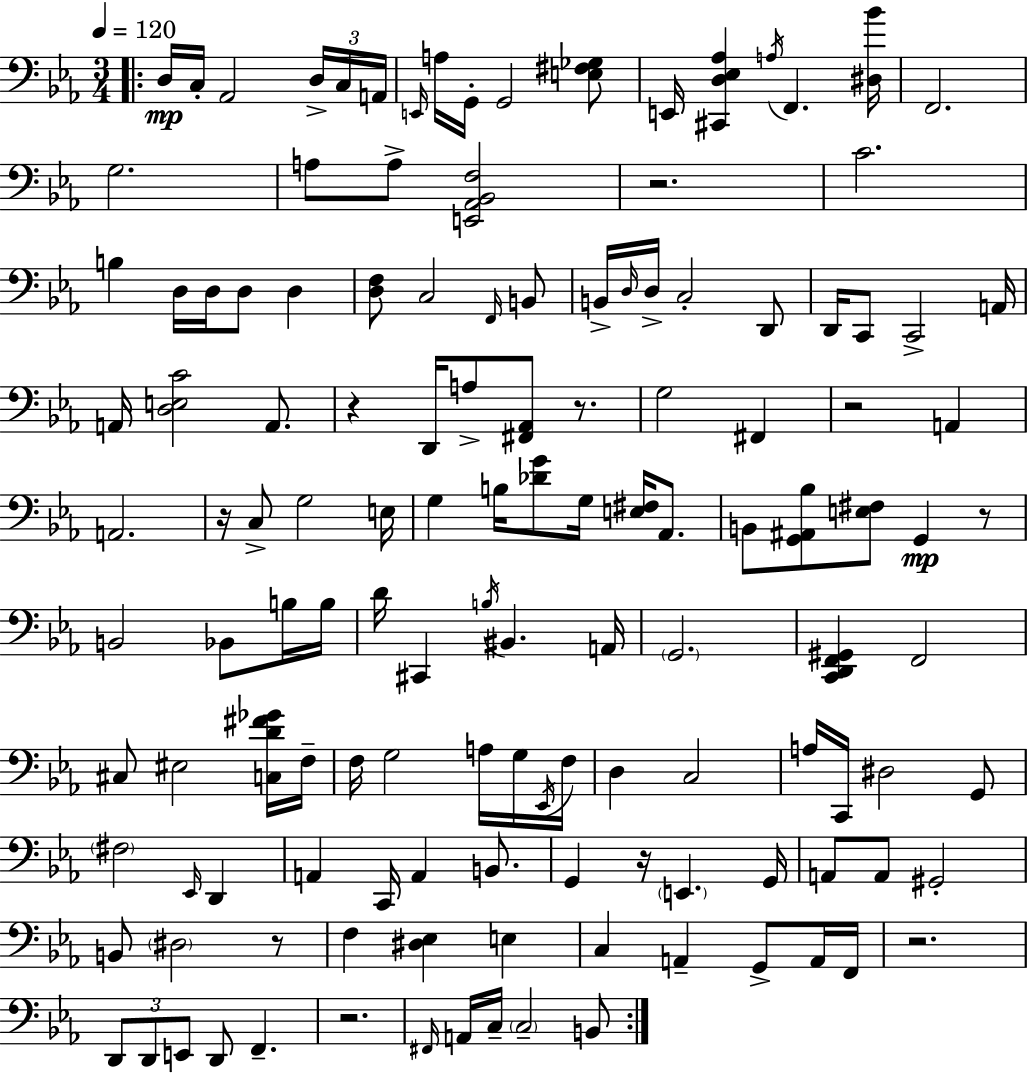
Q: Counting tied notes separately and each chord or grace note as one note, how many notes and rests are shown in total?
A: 134